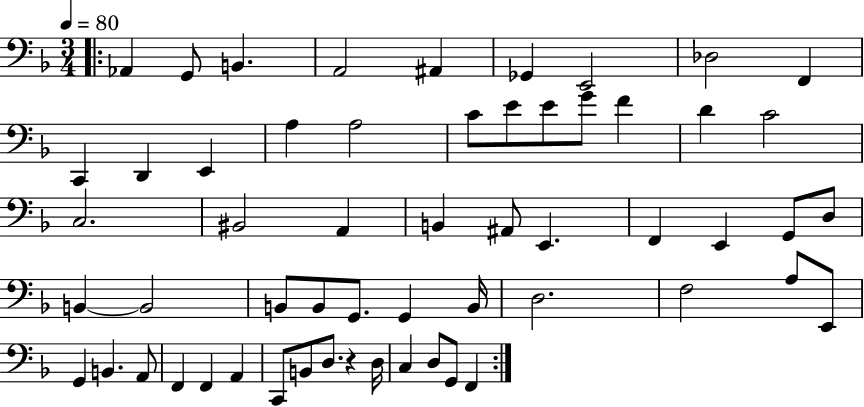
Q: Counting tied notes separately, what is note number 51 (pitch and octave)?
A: D3